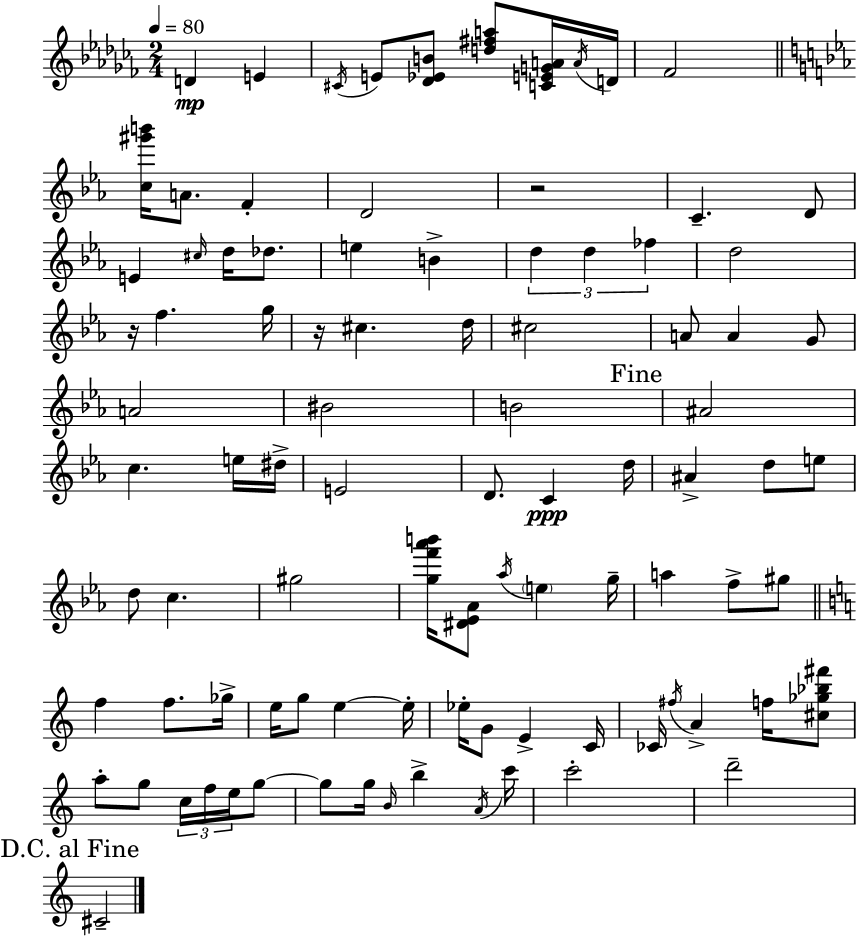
D4/q E4/q {C#4/s} E4/e [Db4,Eb4,B4]/e [D5,F#5,A5]/e [C4,E4,G4,A4]/s {A4/s} D4/s Fb4/h [C5,G#6,B6]/s A4/e. F4/q D4/h R/h C4/q. D4/e E4/q {C#5/s} D5/s Db5/e. E5/q B4/q 3(D5/q D5/q Fb5/q) D5/h R/s F5/q. G5/s R/s C#5/q. D5/s C#5/h A4/e A4/q G4/e A4/h B#4/h B4/h A#4/h C5/q. E5/s D#5/s E4/h D4/e. C4/q D5/s A#4/q D5/e E5/e D5/e C5/q. G#5/h [G5,F6,Ab6,B6]/s [D#4,Eb4,Ab4]/e {Ab5/s} E5/q G5/s A5/q F5/e G#5/e F5/q F5/e. Gb5/s E5/s G5/e E5/q E5/s Eb5/s G4/e E4/q C4/s Cb4/s {F#5/s} A4/q F5/s [C#5,Gb5,Bb5,F#6]/e A5/e G5/e 3(C5/s F5/s E5/s) G5/e G5/e G5/s {B4/s} B5/q {A4/s} C6/s C6/h D6/h C#4/h